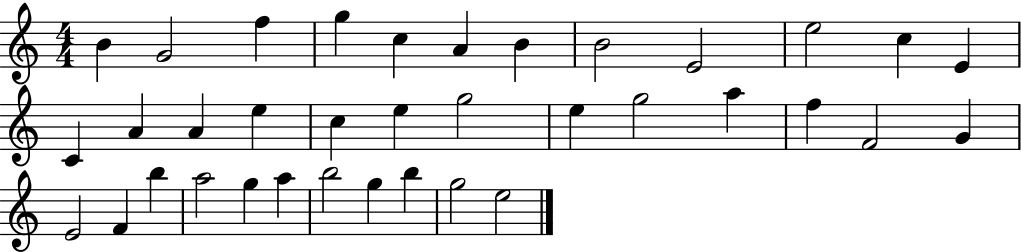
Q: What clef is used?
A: treble